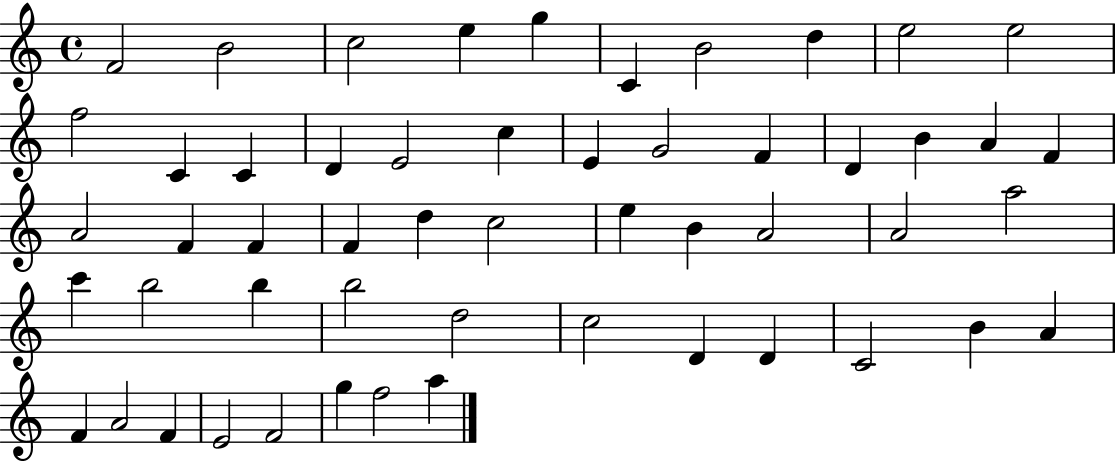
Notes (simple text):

F4/h B4/h C5/h E5/q G5/q C4/q B4/h D5/q E5/h E5/h F5/h C4/q C4/q D4/q E4/h C5/q E4/q G4/h F4/q D4/q B4/q A4/q F4/q A4/h F4/q F4/q F4/q D5/q C5/h E5/q B4/q A4/h A4/h A5/h C6/q B5/h B5/q B5/h D5/h C5/h D4/q D4/q C4/h B4/q A4/q F4/q A4/h F4/q E4/h F4/h G5/q F5/h A5/q